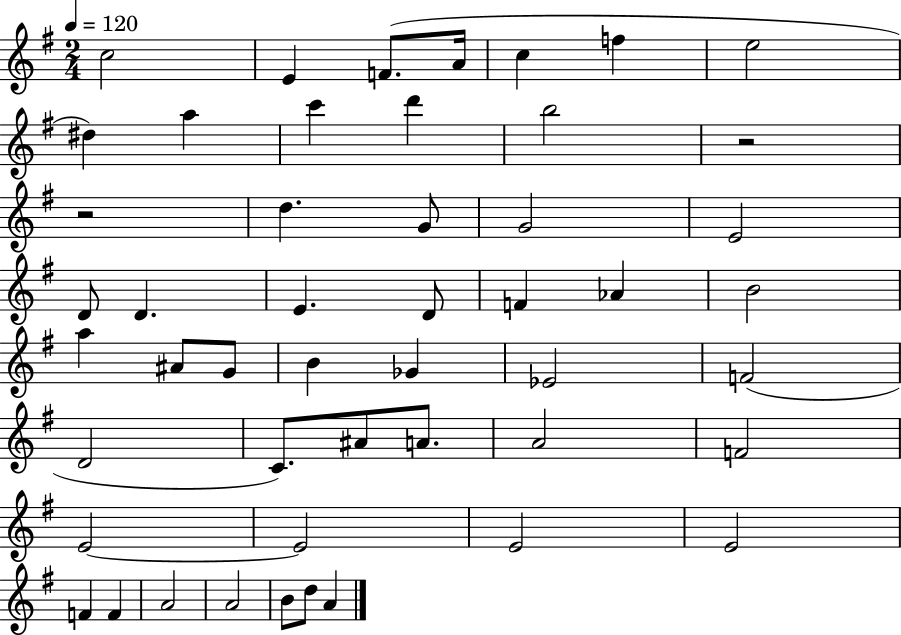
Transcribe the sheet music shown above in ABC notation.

X:1
T:
M:2/4
L:1/8
Q:1/4=120
K:G
c4 | E2 (=F3/2 A/2 | c2 =f2 | e4 |
^d2) a2 | c'2 d'2 | b4 | z4 |
z4 | d3 G | G4 | E4 |
D D3 | E3 D | =F2 _A2 | B4 |
a2 ^A G | B2 _G2 | _E4 | (=F4 |
D4 | C3/2) ^A =A3/2 | A4 | =F4 |
E4- | E4 | E4 | E4 |
=F2 =F2 | A4 | A4 | B d A2 |]